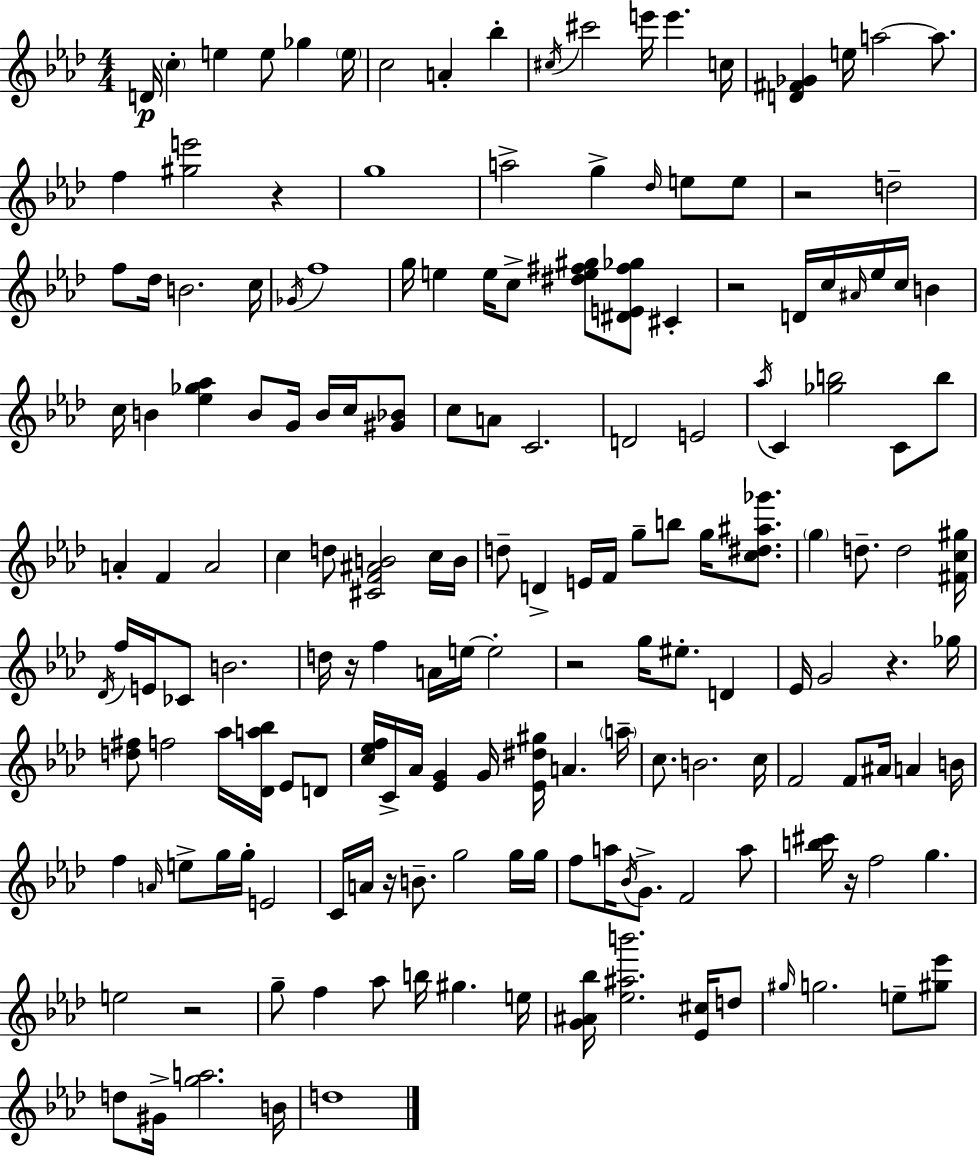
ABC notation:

X:1
T:
M:4/4
L:1/8
K:Ab
!p!=D/2 .c2 =e2 =e _g2 =e/2 | c4 .=A2 .b2 | {/^c/2} ^c'4 =e'/2 =e'3 =c/2 | [=D^F_G]2 =e/2 =a4- =a3/2 |
f2 [^g=e']4 z2 | g8 | !accent!=a4 !accent!g2 {d/2} =e =e | z4 !tenuto!=d4 |
f d/2 =B6 c/2 | {/_G/2} f8 | g/2 =e2 =e/2 !accent!c [^d=e^f^g] [^D=E^f_g] .^C2 | z4 =D/2 c/2 {^A/2} e/2 c/2 =B2 |
c/2 =B2 [e_ga]2 =B =G/2 =B/2 c/2 [^G_B] | c =A C6 | =D4 =E4 | {/a/2} C2 [_g=b]4 C =b |
.=A2 F2 =A4 | c2 =d [^CF^A=B]4 =c/2 =B/2 | !tenuto!=d !accent!=D2 =E/2 F/2 !tenuto!g =b g/2 [c^d^a_g']3/2 | g2 !tenuto!=d3/2 =d4 [^Fc^g]/2 |
{/D/2} f/2 =E/2 _C =B6 | =d/2 z/2 f2 =A/2 =e/2- .=e4 | z4 g/2 .^e3/2 =D2 | E/2 G4 z3 _g/2 |
[=d^f] =f4 a/2 [_D=ab]/2 E =D | [cef]/2 !accent!C/2 A/2 [EG]2 G/2 [E^d^g]/2 =A3 !tenuto!=a/2 | c3/2 =B6 c/2 | F4 F ^A/2 =A2 =B/2 |
f2 {=A/2} !accent!=e g/2 .g/2 =E4 | C/2 =A/2 z/2 !tenuto!=B3/2 g4 g/2 g/2 | f =a/2 {/B/2} !accent!G3/2 F4 =a | [=b^c']/2 z/2 f4 g3 |
=e4 z4 | !tenuto!g f2 a =b/2 ^g3 =e/2 | [G^Ab]/2 [e^a=b']6 [E^c]/2 =d | {^g/2} =g6 !tenuto!=e [^g_e'] |
=d !accent!^G/2 [=g=a]6 =B/2 | =d8 |]